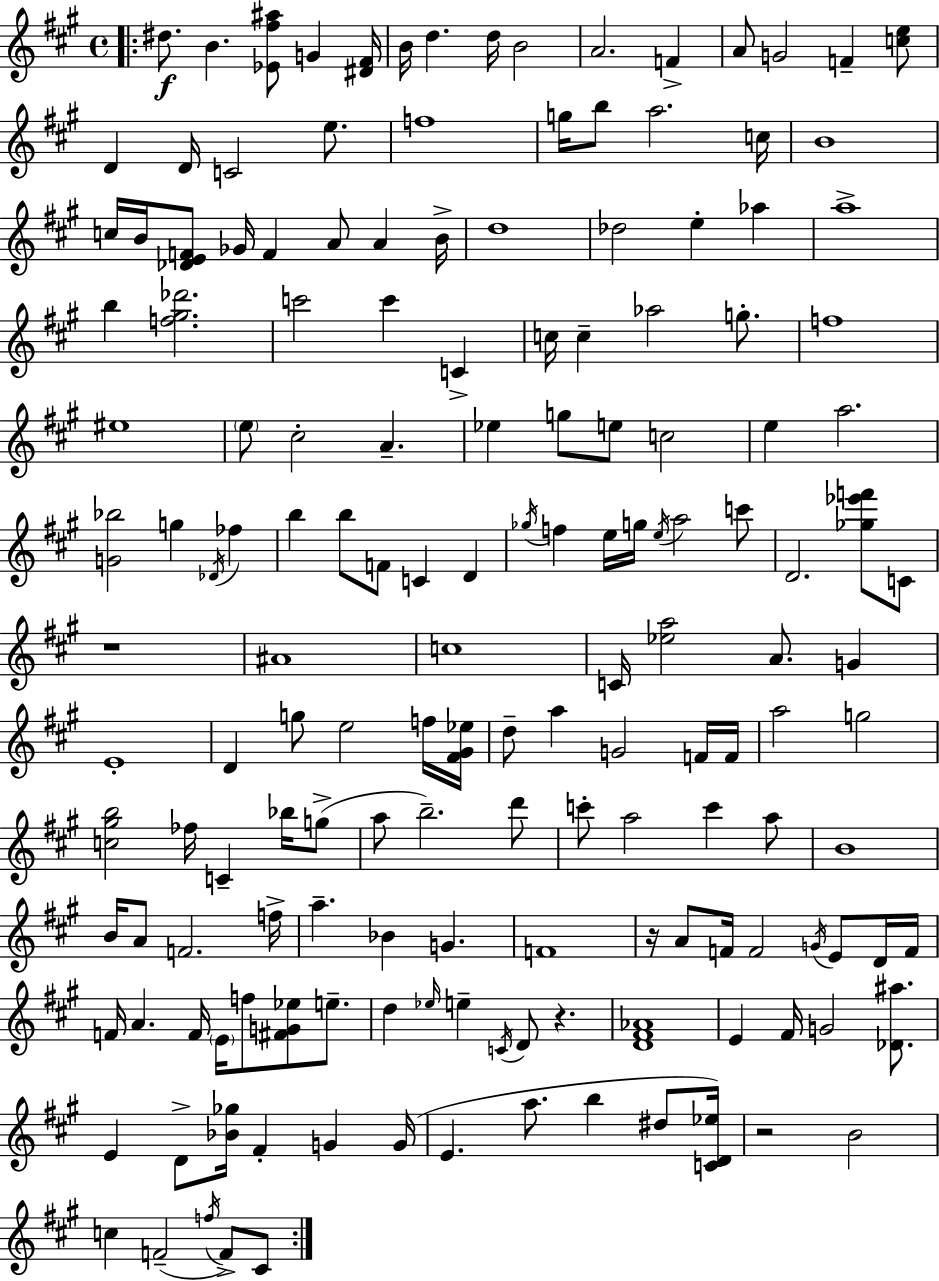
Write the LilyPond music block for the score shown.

{
  \clef treble
  \time 4/4
  \defaultTimeSignature
  \key a \major
  \repeat volta 2 { \bar ".|:" dis''8.\f b'4. <ees' fis'' ais''>8 g'4 <dis' fis'>16 | b'16 d''4. d''16 b'2 | a'2. f'4-> | a'8 g'2 f'4-- <c'' e''>8 | \break d'4 d'16 c'2 e''8. | f''1 | g''16 b''8 a''2. c''16 | b'1 | \break c''16 b'16 <des' e' f'>8 ges'16 f'4 a'8 a'4 b'16-> | d''1 | des''2 e''4-. aes''4 | a''1-> | \break b''4 <f'' gis'' des'''>2. | c'''2 c'''4 c'4-> | c''16 c''4-- aes''2 g''8.-. | f''1 | \break eis''1 | \parenthesize e''8 cis''2-. a'4.-- | ees''4 g''8 e''8 c''2 | e''4 a''2. | \break <g' bes''>2 g''4 \acciaccatura { des'16 } fes''4 | b''4 b''8 f'8 c'4 d'4 | \acciaccatura { ges''16 } f''4 e''16 g''16 \acciaccatura { e''16 } a''2 c'''8 | d'2. <ges'' ees''' f'''>8 c'8 | \break r1 | ais'1 | c''1 | c'16 <ees'' a''>2 a'8. g'4 | \break e'1-. | d'4 g''8 e''2 f''16 <fis' gis' ees''>16 | d''8-- a''4 g'2 f'16 f'16 | a''2 g''2 | \break <c'' gis'' b''>2 fes''16 c'4-- bes''16 g''8->( | a''8 b''2.--) d'''8 | c'''8-. a''2 c'''4 a''8 | b'1 | \break b'16 a'8 f'2. f''16-> | a''4.-- bes'4 g'4. | f'1 | r16 a'8 f'16 f'2 \acciaccatura { g'16 } e'8 d'16 f'16 | \break f'16 a'4. f'16 \parenthesize e'16 f''8 <fis' g' ees''>8 e''8.-- | d''4 \grace { ees''16 } e''4-- \acciaccatura { c'16 } d'8 r4. | <d' fis' aes'>1 | e'4 fis'16 g'2 <des' ais''>8. | \break e'4 d'8-> <bes' ges''>16 fis'4-. g'4 g'16( | e'4. a''8. b''4 dis''8 <c' d' ees''>16) | r2 b'2 | c''4 f'2--( \acciaccatura { f''16 } f'8->) cis'8 | \break }
}